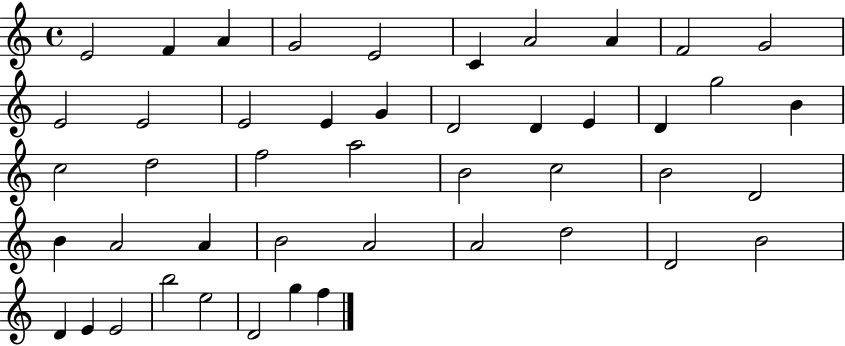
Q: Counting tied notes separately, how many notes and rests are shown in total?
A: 46